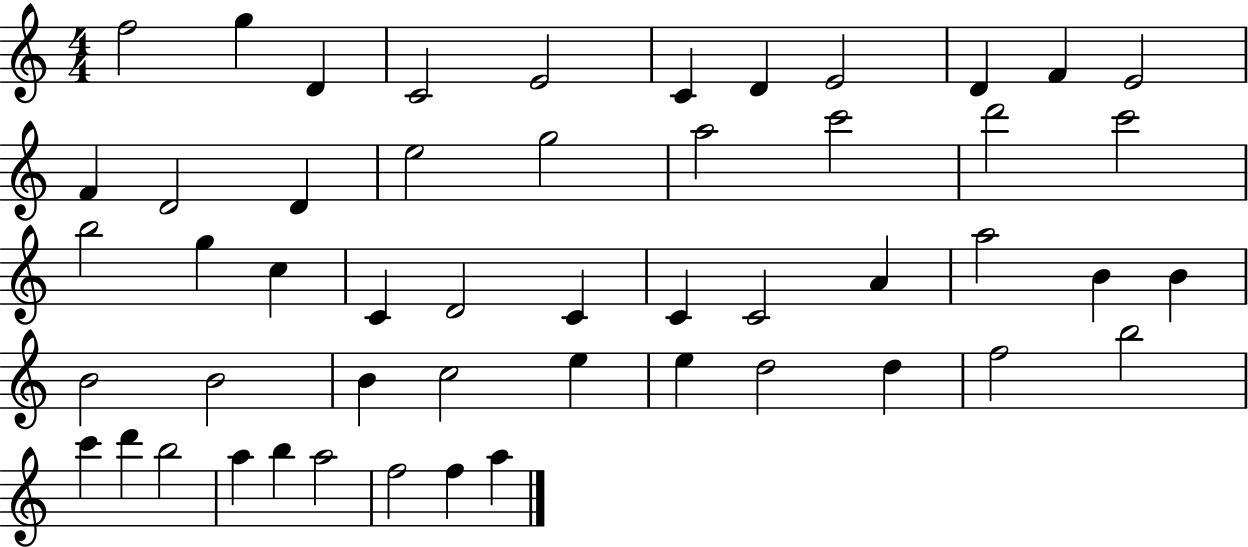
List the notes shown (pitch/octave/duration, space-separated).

F5/h G5/q D4/q C4/h E4/h C4/q D4/q E4/h D4/q F4/q E4/h F4/q D4/h D4/q E5/h G5/h A5/h C6/h D6/h C6/h B5/h G5/q C5/q C4/q D4/h C4/q C4/q C4/h A4/q A5/h B4/q B4/q B4/h B4/h B4/q C5/h E5/q E5/q D5/h D5/q F5/h B5/h C6/q D6/q B5/h A5/q B5/q A5/h F5/h F5/q A5/q